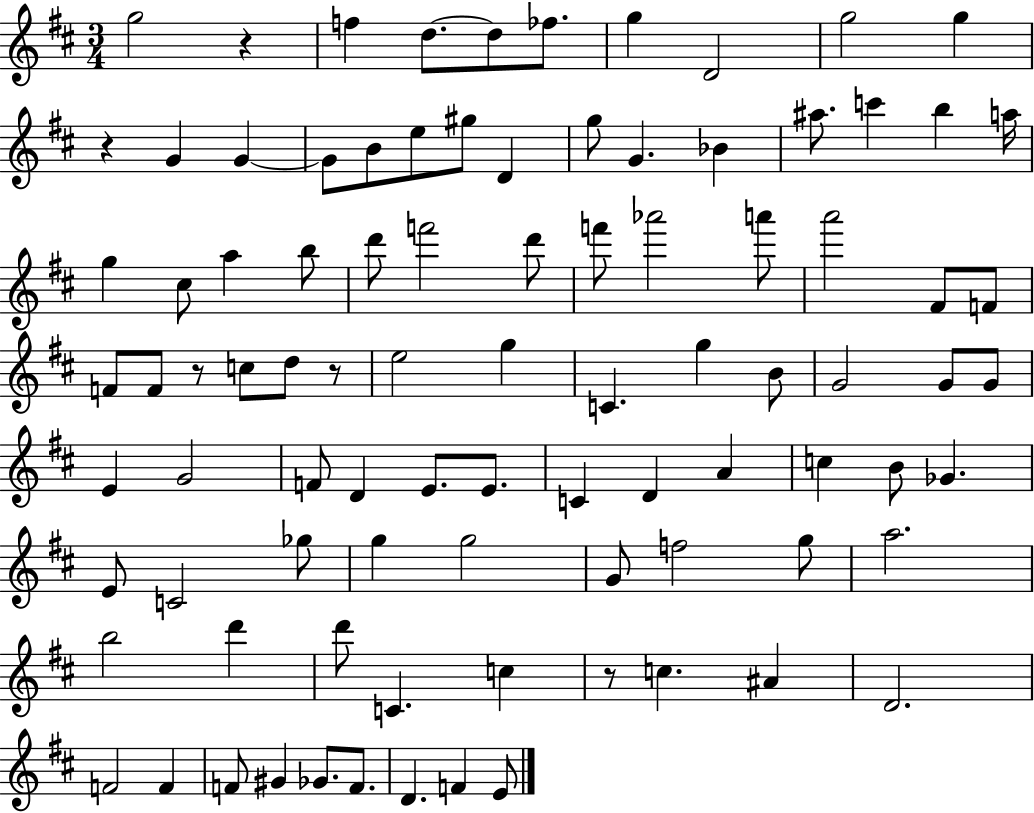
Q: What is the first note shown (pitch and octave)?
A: G5